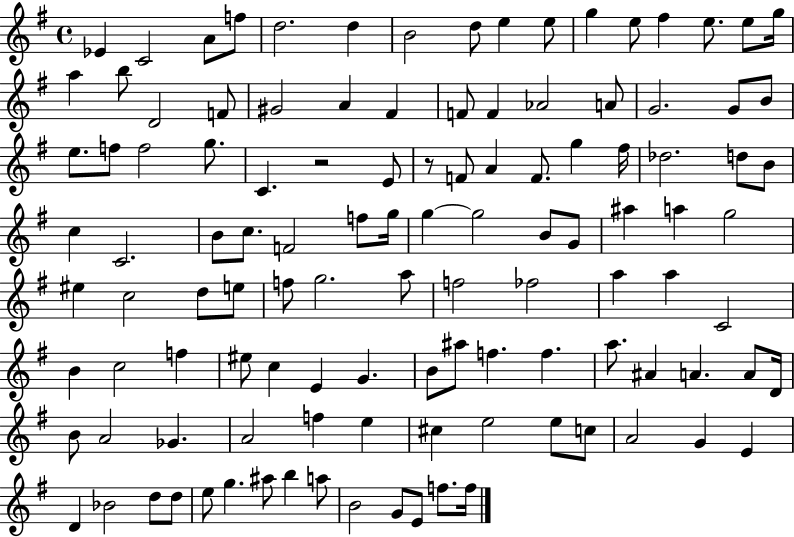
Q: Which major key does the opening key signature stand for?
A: G major